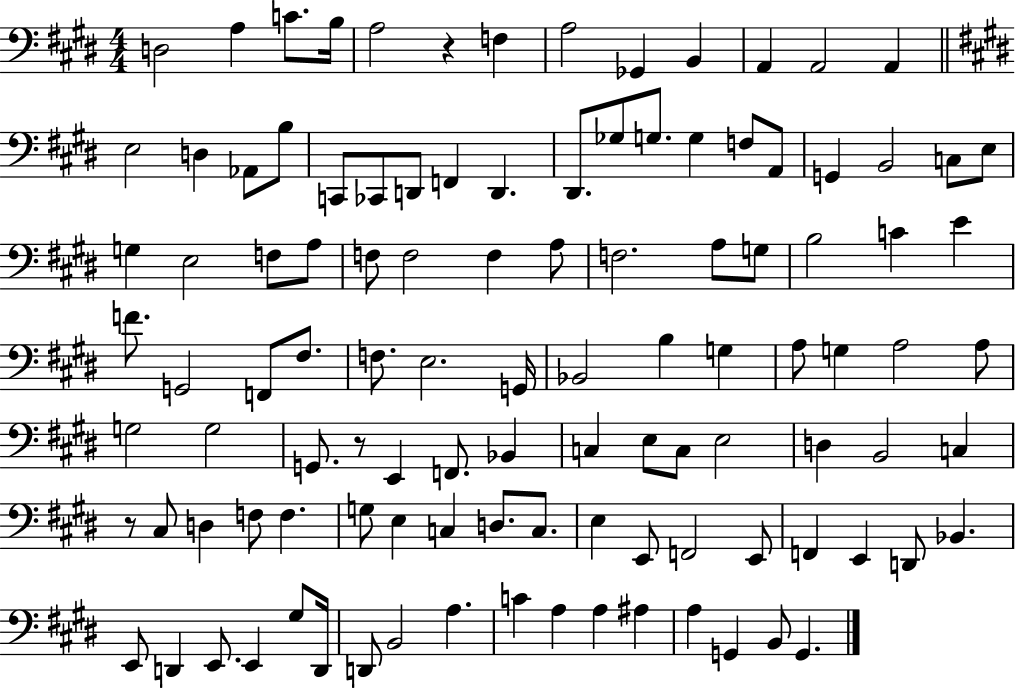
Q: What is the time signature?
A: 4/4